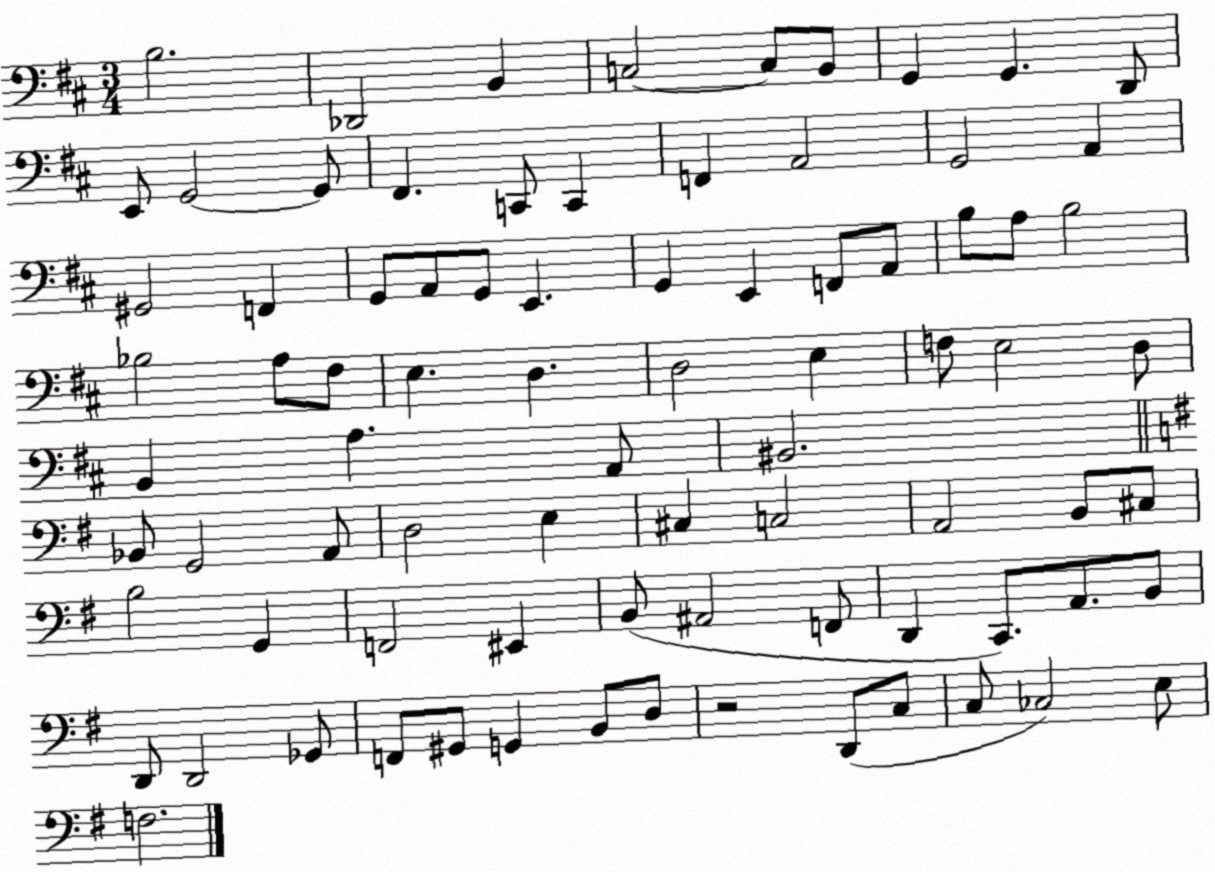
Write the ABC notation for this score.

X:1
T:
M:3/4
L:1/8
K:D clef=bass
B,6 | _D,,4 B,,2 | =C,4- =C, B,, | G,,2 G,,3 D,, |
E,, G,,4- G,, | F,,3 =C,, =C,,2 | =F,,2 A,,4 | G,,4 A,,2 |
^G,,4 =F,,2 | G,, A,, G,, E,,3 | G,,2 E,,2 =F,, A,, | B, A, B,4 |
_B,4 A, F, | E,3 D,3 | D,4 E,2 | =F, E,4 D, |
B,,2 A,3 A,, | ^B,,6 ||
K:Em clef=bass
_B,, G,,4 A,, | D,4 E,2 | ^C,2 =C,4 | A,,4 B,, ^C, |
B,4 G,,2 | =F,,4 ^E,,2 | (B,, ^A,,4 =F,, | D,,2 C,,3/2) A,,3/2 B,, |
D,, D,,4 _G,, | =F,, ^G,, =G,,2 B,, D, | z4 (D,, C, | C, _C,4) E, |
=F,6 |]